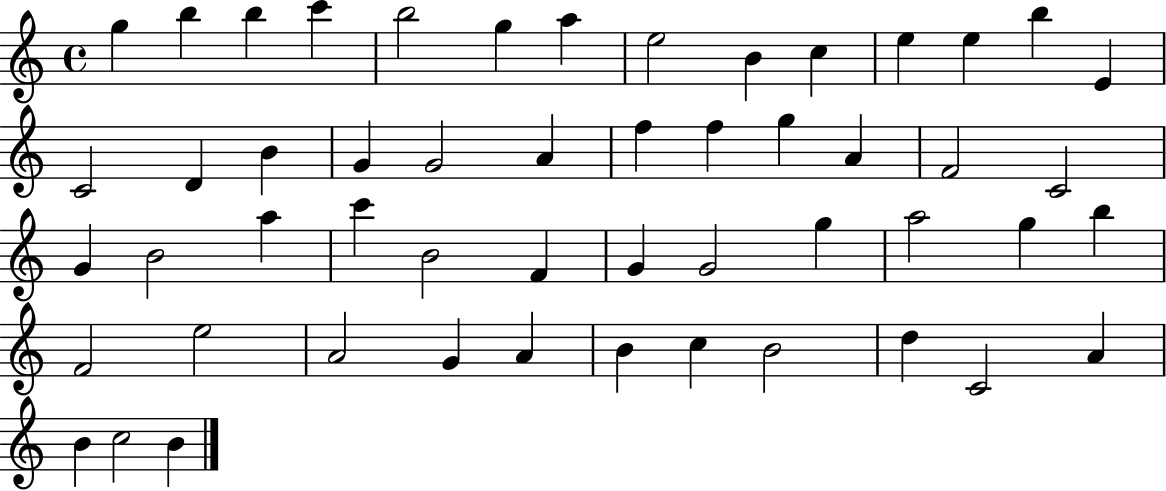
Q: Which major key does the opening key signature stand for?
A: C major